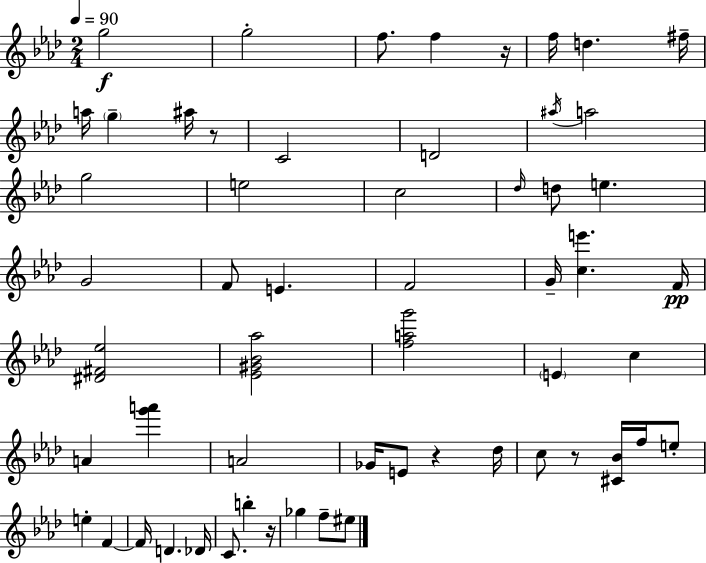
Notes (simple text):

G5/h G5/h F5/e. F5/q R/s F5/s D5/q. F#5/s A5/s G5/q A#5/s R/e C4/h D4/h {A#5/s} A5/h G5/h E5/h C5/h {Db5/s} D5/e E5/q. G4/h F4/e E4/q. F4/h G4/s [C5,E6]/q. F4/s [D#4,F#4,Eb5]/h [Eb4,G#4,Bb4,Ab5]/h [F5,A5,G6]/h E4/q C5/q A4/q [G6,A6]/q A4/h Gb4/s E4/e R/q Db5/s C5/e R/e [C#4,Bb4]/s F5/s E5/e E5/q F4/q F4/s D4/q. Db4/s C4/e. B5/q R/s Gb5/q F5/e E#5/e